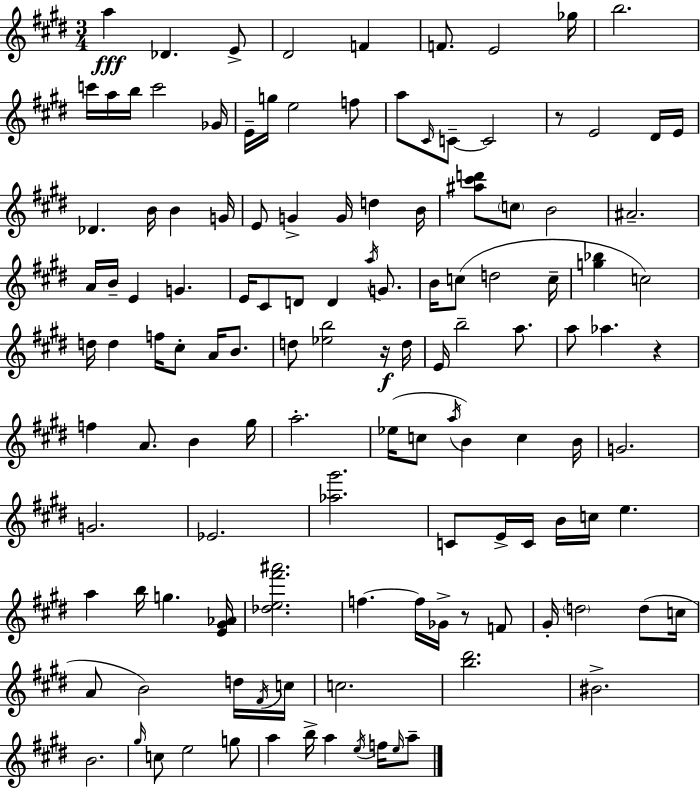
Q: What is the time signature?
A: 3/4